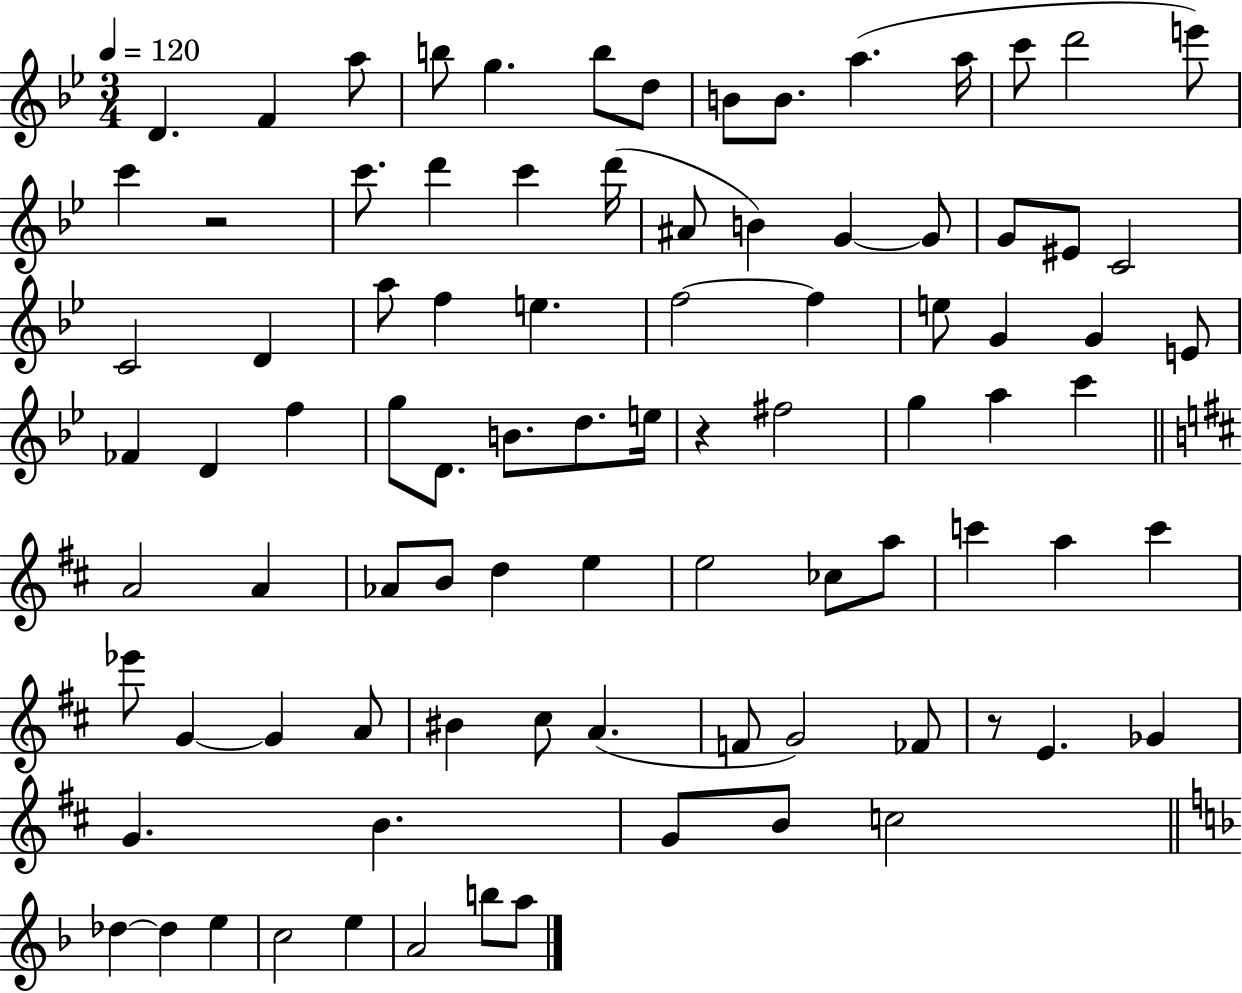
D4/q. F4/q A5/e B5/e G5/q. B5/e D5/e B4/e B4/e. A5/q. A5/s C6/e D6/h E6/e C6/q R/h C6/e. D6/q C6/q D6/s A#4/e B4/q G4/q G4/e G4/e E#4/e C4/h C4/h D4/q A5/e F5/q E5/q. F5/h F5/q E5/e G4/q G4/q E4/e Fb4/q D4/q F5/q G5/e D4/e. B4/e. D5/e. E5/s R/q F#5/h G5/q A5/q C6/q A4/h A4/q Ab4/e B4/e D5/q E5/q E5/h Cb5/e A5/e C6/q A5/q C6/q Eb6/e G4/q G4/q A4/e B#4/q C#5/e A4/q. F4/e G4/h Fb4/e R/e E4/q. Gb4/q G4/q. B4/q. G4/e B4/e C5/h Db5/q Db5/q E5/q C5/h E5/q A4/h B5/e A5/e